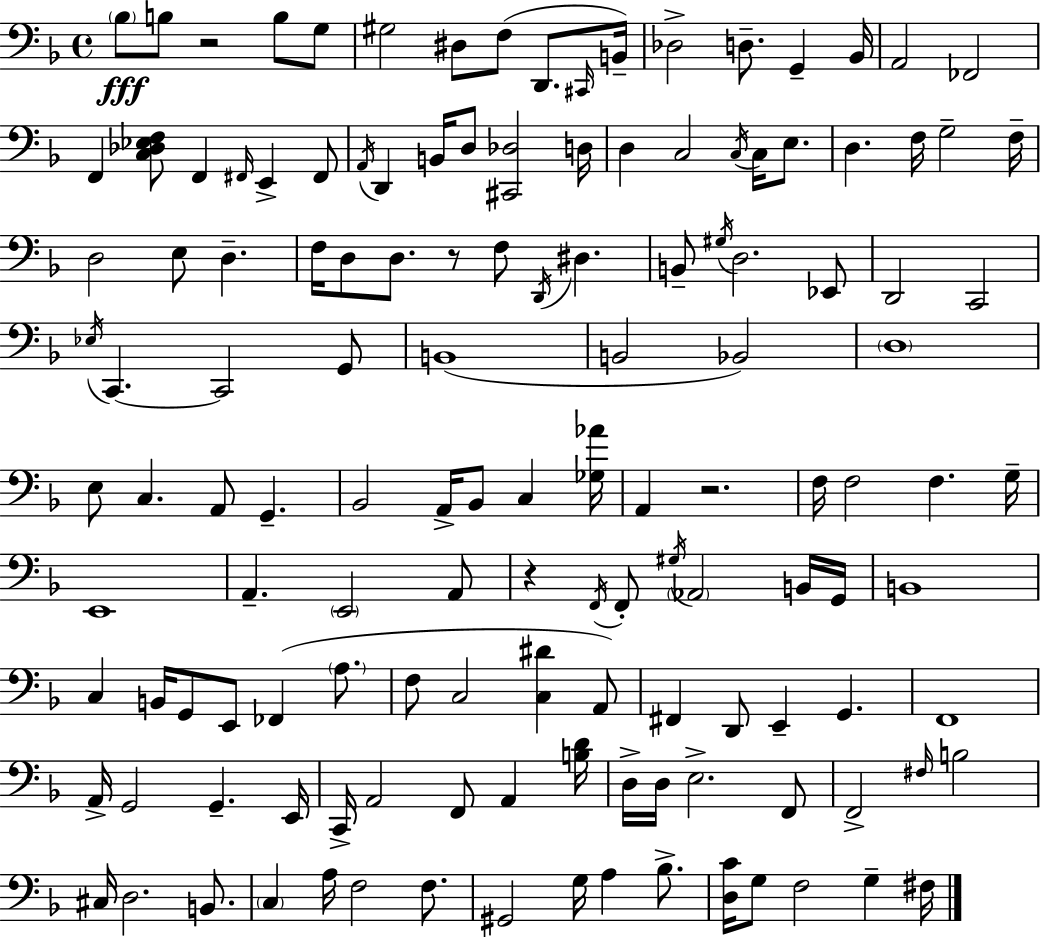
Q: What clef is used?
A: bass